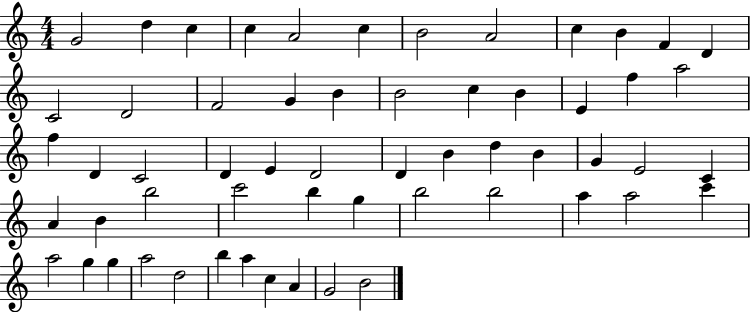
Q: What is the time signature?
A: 4/4